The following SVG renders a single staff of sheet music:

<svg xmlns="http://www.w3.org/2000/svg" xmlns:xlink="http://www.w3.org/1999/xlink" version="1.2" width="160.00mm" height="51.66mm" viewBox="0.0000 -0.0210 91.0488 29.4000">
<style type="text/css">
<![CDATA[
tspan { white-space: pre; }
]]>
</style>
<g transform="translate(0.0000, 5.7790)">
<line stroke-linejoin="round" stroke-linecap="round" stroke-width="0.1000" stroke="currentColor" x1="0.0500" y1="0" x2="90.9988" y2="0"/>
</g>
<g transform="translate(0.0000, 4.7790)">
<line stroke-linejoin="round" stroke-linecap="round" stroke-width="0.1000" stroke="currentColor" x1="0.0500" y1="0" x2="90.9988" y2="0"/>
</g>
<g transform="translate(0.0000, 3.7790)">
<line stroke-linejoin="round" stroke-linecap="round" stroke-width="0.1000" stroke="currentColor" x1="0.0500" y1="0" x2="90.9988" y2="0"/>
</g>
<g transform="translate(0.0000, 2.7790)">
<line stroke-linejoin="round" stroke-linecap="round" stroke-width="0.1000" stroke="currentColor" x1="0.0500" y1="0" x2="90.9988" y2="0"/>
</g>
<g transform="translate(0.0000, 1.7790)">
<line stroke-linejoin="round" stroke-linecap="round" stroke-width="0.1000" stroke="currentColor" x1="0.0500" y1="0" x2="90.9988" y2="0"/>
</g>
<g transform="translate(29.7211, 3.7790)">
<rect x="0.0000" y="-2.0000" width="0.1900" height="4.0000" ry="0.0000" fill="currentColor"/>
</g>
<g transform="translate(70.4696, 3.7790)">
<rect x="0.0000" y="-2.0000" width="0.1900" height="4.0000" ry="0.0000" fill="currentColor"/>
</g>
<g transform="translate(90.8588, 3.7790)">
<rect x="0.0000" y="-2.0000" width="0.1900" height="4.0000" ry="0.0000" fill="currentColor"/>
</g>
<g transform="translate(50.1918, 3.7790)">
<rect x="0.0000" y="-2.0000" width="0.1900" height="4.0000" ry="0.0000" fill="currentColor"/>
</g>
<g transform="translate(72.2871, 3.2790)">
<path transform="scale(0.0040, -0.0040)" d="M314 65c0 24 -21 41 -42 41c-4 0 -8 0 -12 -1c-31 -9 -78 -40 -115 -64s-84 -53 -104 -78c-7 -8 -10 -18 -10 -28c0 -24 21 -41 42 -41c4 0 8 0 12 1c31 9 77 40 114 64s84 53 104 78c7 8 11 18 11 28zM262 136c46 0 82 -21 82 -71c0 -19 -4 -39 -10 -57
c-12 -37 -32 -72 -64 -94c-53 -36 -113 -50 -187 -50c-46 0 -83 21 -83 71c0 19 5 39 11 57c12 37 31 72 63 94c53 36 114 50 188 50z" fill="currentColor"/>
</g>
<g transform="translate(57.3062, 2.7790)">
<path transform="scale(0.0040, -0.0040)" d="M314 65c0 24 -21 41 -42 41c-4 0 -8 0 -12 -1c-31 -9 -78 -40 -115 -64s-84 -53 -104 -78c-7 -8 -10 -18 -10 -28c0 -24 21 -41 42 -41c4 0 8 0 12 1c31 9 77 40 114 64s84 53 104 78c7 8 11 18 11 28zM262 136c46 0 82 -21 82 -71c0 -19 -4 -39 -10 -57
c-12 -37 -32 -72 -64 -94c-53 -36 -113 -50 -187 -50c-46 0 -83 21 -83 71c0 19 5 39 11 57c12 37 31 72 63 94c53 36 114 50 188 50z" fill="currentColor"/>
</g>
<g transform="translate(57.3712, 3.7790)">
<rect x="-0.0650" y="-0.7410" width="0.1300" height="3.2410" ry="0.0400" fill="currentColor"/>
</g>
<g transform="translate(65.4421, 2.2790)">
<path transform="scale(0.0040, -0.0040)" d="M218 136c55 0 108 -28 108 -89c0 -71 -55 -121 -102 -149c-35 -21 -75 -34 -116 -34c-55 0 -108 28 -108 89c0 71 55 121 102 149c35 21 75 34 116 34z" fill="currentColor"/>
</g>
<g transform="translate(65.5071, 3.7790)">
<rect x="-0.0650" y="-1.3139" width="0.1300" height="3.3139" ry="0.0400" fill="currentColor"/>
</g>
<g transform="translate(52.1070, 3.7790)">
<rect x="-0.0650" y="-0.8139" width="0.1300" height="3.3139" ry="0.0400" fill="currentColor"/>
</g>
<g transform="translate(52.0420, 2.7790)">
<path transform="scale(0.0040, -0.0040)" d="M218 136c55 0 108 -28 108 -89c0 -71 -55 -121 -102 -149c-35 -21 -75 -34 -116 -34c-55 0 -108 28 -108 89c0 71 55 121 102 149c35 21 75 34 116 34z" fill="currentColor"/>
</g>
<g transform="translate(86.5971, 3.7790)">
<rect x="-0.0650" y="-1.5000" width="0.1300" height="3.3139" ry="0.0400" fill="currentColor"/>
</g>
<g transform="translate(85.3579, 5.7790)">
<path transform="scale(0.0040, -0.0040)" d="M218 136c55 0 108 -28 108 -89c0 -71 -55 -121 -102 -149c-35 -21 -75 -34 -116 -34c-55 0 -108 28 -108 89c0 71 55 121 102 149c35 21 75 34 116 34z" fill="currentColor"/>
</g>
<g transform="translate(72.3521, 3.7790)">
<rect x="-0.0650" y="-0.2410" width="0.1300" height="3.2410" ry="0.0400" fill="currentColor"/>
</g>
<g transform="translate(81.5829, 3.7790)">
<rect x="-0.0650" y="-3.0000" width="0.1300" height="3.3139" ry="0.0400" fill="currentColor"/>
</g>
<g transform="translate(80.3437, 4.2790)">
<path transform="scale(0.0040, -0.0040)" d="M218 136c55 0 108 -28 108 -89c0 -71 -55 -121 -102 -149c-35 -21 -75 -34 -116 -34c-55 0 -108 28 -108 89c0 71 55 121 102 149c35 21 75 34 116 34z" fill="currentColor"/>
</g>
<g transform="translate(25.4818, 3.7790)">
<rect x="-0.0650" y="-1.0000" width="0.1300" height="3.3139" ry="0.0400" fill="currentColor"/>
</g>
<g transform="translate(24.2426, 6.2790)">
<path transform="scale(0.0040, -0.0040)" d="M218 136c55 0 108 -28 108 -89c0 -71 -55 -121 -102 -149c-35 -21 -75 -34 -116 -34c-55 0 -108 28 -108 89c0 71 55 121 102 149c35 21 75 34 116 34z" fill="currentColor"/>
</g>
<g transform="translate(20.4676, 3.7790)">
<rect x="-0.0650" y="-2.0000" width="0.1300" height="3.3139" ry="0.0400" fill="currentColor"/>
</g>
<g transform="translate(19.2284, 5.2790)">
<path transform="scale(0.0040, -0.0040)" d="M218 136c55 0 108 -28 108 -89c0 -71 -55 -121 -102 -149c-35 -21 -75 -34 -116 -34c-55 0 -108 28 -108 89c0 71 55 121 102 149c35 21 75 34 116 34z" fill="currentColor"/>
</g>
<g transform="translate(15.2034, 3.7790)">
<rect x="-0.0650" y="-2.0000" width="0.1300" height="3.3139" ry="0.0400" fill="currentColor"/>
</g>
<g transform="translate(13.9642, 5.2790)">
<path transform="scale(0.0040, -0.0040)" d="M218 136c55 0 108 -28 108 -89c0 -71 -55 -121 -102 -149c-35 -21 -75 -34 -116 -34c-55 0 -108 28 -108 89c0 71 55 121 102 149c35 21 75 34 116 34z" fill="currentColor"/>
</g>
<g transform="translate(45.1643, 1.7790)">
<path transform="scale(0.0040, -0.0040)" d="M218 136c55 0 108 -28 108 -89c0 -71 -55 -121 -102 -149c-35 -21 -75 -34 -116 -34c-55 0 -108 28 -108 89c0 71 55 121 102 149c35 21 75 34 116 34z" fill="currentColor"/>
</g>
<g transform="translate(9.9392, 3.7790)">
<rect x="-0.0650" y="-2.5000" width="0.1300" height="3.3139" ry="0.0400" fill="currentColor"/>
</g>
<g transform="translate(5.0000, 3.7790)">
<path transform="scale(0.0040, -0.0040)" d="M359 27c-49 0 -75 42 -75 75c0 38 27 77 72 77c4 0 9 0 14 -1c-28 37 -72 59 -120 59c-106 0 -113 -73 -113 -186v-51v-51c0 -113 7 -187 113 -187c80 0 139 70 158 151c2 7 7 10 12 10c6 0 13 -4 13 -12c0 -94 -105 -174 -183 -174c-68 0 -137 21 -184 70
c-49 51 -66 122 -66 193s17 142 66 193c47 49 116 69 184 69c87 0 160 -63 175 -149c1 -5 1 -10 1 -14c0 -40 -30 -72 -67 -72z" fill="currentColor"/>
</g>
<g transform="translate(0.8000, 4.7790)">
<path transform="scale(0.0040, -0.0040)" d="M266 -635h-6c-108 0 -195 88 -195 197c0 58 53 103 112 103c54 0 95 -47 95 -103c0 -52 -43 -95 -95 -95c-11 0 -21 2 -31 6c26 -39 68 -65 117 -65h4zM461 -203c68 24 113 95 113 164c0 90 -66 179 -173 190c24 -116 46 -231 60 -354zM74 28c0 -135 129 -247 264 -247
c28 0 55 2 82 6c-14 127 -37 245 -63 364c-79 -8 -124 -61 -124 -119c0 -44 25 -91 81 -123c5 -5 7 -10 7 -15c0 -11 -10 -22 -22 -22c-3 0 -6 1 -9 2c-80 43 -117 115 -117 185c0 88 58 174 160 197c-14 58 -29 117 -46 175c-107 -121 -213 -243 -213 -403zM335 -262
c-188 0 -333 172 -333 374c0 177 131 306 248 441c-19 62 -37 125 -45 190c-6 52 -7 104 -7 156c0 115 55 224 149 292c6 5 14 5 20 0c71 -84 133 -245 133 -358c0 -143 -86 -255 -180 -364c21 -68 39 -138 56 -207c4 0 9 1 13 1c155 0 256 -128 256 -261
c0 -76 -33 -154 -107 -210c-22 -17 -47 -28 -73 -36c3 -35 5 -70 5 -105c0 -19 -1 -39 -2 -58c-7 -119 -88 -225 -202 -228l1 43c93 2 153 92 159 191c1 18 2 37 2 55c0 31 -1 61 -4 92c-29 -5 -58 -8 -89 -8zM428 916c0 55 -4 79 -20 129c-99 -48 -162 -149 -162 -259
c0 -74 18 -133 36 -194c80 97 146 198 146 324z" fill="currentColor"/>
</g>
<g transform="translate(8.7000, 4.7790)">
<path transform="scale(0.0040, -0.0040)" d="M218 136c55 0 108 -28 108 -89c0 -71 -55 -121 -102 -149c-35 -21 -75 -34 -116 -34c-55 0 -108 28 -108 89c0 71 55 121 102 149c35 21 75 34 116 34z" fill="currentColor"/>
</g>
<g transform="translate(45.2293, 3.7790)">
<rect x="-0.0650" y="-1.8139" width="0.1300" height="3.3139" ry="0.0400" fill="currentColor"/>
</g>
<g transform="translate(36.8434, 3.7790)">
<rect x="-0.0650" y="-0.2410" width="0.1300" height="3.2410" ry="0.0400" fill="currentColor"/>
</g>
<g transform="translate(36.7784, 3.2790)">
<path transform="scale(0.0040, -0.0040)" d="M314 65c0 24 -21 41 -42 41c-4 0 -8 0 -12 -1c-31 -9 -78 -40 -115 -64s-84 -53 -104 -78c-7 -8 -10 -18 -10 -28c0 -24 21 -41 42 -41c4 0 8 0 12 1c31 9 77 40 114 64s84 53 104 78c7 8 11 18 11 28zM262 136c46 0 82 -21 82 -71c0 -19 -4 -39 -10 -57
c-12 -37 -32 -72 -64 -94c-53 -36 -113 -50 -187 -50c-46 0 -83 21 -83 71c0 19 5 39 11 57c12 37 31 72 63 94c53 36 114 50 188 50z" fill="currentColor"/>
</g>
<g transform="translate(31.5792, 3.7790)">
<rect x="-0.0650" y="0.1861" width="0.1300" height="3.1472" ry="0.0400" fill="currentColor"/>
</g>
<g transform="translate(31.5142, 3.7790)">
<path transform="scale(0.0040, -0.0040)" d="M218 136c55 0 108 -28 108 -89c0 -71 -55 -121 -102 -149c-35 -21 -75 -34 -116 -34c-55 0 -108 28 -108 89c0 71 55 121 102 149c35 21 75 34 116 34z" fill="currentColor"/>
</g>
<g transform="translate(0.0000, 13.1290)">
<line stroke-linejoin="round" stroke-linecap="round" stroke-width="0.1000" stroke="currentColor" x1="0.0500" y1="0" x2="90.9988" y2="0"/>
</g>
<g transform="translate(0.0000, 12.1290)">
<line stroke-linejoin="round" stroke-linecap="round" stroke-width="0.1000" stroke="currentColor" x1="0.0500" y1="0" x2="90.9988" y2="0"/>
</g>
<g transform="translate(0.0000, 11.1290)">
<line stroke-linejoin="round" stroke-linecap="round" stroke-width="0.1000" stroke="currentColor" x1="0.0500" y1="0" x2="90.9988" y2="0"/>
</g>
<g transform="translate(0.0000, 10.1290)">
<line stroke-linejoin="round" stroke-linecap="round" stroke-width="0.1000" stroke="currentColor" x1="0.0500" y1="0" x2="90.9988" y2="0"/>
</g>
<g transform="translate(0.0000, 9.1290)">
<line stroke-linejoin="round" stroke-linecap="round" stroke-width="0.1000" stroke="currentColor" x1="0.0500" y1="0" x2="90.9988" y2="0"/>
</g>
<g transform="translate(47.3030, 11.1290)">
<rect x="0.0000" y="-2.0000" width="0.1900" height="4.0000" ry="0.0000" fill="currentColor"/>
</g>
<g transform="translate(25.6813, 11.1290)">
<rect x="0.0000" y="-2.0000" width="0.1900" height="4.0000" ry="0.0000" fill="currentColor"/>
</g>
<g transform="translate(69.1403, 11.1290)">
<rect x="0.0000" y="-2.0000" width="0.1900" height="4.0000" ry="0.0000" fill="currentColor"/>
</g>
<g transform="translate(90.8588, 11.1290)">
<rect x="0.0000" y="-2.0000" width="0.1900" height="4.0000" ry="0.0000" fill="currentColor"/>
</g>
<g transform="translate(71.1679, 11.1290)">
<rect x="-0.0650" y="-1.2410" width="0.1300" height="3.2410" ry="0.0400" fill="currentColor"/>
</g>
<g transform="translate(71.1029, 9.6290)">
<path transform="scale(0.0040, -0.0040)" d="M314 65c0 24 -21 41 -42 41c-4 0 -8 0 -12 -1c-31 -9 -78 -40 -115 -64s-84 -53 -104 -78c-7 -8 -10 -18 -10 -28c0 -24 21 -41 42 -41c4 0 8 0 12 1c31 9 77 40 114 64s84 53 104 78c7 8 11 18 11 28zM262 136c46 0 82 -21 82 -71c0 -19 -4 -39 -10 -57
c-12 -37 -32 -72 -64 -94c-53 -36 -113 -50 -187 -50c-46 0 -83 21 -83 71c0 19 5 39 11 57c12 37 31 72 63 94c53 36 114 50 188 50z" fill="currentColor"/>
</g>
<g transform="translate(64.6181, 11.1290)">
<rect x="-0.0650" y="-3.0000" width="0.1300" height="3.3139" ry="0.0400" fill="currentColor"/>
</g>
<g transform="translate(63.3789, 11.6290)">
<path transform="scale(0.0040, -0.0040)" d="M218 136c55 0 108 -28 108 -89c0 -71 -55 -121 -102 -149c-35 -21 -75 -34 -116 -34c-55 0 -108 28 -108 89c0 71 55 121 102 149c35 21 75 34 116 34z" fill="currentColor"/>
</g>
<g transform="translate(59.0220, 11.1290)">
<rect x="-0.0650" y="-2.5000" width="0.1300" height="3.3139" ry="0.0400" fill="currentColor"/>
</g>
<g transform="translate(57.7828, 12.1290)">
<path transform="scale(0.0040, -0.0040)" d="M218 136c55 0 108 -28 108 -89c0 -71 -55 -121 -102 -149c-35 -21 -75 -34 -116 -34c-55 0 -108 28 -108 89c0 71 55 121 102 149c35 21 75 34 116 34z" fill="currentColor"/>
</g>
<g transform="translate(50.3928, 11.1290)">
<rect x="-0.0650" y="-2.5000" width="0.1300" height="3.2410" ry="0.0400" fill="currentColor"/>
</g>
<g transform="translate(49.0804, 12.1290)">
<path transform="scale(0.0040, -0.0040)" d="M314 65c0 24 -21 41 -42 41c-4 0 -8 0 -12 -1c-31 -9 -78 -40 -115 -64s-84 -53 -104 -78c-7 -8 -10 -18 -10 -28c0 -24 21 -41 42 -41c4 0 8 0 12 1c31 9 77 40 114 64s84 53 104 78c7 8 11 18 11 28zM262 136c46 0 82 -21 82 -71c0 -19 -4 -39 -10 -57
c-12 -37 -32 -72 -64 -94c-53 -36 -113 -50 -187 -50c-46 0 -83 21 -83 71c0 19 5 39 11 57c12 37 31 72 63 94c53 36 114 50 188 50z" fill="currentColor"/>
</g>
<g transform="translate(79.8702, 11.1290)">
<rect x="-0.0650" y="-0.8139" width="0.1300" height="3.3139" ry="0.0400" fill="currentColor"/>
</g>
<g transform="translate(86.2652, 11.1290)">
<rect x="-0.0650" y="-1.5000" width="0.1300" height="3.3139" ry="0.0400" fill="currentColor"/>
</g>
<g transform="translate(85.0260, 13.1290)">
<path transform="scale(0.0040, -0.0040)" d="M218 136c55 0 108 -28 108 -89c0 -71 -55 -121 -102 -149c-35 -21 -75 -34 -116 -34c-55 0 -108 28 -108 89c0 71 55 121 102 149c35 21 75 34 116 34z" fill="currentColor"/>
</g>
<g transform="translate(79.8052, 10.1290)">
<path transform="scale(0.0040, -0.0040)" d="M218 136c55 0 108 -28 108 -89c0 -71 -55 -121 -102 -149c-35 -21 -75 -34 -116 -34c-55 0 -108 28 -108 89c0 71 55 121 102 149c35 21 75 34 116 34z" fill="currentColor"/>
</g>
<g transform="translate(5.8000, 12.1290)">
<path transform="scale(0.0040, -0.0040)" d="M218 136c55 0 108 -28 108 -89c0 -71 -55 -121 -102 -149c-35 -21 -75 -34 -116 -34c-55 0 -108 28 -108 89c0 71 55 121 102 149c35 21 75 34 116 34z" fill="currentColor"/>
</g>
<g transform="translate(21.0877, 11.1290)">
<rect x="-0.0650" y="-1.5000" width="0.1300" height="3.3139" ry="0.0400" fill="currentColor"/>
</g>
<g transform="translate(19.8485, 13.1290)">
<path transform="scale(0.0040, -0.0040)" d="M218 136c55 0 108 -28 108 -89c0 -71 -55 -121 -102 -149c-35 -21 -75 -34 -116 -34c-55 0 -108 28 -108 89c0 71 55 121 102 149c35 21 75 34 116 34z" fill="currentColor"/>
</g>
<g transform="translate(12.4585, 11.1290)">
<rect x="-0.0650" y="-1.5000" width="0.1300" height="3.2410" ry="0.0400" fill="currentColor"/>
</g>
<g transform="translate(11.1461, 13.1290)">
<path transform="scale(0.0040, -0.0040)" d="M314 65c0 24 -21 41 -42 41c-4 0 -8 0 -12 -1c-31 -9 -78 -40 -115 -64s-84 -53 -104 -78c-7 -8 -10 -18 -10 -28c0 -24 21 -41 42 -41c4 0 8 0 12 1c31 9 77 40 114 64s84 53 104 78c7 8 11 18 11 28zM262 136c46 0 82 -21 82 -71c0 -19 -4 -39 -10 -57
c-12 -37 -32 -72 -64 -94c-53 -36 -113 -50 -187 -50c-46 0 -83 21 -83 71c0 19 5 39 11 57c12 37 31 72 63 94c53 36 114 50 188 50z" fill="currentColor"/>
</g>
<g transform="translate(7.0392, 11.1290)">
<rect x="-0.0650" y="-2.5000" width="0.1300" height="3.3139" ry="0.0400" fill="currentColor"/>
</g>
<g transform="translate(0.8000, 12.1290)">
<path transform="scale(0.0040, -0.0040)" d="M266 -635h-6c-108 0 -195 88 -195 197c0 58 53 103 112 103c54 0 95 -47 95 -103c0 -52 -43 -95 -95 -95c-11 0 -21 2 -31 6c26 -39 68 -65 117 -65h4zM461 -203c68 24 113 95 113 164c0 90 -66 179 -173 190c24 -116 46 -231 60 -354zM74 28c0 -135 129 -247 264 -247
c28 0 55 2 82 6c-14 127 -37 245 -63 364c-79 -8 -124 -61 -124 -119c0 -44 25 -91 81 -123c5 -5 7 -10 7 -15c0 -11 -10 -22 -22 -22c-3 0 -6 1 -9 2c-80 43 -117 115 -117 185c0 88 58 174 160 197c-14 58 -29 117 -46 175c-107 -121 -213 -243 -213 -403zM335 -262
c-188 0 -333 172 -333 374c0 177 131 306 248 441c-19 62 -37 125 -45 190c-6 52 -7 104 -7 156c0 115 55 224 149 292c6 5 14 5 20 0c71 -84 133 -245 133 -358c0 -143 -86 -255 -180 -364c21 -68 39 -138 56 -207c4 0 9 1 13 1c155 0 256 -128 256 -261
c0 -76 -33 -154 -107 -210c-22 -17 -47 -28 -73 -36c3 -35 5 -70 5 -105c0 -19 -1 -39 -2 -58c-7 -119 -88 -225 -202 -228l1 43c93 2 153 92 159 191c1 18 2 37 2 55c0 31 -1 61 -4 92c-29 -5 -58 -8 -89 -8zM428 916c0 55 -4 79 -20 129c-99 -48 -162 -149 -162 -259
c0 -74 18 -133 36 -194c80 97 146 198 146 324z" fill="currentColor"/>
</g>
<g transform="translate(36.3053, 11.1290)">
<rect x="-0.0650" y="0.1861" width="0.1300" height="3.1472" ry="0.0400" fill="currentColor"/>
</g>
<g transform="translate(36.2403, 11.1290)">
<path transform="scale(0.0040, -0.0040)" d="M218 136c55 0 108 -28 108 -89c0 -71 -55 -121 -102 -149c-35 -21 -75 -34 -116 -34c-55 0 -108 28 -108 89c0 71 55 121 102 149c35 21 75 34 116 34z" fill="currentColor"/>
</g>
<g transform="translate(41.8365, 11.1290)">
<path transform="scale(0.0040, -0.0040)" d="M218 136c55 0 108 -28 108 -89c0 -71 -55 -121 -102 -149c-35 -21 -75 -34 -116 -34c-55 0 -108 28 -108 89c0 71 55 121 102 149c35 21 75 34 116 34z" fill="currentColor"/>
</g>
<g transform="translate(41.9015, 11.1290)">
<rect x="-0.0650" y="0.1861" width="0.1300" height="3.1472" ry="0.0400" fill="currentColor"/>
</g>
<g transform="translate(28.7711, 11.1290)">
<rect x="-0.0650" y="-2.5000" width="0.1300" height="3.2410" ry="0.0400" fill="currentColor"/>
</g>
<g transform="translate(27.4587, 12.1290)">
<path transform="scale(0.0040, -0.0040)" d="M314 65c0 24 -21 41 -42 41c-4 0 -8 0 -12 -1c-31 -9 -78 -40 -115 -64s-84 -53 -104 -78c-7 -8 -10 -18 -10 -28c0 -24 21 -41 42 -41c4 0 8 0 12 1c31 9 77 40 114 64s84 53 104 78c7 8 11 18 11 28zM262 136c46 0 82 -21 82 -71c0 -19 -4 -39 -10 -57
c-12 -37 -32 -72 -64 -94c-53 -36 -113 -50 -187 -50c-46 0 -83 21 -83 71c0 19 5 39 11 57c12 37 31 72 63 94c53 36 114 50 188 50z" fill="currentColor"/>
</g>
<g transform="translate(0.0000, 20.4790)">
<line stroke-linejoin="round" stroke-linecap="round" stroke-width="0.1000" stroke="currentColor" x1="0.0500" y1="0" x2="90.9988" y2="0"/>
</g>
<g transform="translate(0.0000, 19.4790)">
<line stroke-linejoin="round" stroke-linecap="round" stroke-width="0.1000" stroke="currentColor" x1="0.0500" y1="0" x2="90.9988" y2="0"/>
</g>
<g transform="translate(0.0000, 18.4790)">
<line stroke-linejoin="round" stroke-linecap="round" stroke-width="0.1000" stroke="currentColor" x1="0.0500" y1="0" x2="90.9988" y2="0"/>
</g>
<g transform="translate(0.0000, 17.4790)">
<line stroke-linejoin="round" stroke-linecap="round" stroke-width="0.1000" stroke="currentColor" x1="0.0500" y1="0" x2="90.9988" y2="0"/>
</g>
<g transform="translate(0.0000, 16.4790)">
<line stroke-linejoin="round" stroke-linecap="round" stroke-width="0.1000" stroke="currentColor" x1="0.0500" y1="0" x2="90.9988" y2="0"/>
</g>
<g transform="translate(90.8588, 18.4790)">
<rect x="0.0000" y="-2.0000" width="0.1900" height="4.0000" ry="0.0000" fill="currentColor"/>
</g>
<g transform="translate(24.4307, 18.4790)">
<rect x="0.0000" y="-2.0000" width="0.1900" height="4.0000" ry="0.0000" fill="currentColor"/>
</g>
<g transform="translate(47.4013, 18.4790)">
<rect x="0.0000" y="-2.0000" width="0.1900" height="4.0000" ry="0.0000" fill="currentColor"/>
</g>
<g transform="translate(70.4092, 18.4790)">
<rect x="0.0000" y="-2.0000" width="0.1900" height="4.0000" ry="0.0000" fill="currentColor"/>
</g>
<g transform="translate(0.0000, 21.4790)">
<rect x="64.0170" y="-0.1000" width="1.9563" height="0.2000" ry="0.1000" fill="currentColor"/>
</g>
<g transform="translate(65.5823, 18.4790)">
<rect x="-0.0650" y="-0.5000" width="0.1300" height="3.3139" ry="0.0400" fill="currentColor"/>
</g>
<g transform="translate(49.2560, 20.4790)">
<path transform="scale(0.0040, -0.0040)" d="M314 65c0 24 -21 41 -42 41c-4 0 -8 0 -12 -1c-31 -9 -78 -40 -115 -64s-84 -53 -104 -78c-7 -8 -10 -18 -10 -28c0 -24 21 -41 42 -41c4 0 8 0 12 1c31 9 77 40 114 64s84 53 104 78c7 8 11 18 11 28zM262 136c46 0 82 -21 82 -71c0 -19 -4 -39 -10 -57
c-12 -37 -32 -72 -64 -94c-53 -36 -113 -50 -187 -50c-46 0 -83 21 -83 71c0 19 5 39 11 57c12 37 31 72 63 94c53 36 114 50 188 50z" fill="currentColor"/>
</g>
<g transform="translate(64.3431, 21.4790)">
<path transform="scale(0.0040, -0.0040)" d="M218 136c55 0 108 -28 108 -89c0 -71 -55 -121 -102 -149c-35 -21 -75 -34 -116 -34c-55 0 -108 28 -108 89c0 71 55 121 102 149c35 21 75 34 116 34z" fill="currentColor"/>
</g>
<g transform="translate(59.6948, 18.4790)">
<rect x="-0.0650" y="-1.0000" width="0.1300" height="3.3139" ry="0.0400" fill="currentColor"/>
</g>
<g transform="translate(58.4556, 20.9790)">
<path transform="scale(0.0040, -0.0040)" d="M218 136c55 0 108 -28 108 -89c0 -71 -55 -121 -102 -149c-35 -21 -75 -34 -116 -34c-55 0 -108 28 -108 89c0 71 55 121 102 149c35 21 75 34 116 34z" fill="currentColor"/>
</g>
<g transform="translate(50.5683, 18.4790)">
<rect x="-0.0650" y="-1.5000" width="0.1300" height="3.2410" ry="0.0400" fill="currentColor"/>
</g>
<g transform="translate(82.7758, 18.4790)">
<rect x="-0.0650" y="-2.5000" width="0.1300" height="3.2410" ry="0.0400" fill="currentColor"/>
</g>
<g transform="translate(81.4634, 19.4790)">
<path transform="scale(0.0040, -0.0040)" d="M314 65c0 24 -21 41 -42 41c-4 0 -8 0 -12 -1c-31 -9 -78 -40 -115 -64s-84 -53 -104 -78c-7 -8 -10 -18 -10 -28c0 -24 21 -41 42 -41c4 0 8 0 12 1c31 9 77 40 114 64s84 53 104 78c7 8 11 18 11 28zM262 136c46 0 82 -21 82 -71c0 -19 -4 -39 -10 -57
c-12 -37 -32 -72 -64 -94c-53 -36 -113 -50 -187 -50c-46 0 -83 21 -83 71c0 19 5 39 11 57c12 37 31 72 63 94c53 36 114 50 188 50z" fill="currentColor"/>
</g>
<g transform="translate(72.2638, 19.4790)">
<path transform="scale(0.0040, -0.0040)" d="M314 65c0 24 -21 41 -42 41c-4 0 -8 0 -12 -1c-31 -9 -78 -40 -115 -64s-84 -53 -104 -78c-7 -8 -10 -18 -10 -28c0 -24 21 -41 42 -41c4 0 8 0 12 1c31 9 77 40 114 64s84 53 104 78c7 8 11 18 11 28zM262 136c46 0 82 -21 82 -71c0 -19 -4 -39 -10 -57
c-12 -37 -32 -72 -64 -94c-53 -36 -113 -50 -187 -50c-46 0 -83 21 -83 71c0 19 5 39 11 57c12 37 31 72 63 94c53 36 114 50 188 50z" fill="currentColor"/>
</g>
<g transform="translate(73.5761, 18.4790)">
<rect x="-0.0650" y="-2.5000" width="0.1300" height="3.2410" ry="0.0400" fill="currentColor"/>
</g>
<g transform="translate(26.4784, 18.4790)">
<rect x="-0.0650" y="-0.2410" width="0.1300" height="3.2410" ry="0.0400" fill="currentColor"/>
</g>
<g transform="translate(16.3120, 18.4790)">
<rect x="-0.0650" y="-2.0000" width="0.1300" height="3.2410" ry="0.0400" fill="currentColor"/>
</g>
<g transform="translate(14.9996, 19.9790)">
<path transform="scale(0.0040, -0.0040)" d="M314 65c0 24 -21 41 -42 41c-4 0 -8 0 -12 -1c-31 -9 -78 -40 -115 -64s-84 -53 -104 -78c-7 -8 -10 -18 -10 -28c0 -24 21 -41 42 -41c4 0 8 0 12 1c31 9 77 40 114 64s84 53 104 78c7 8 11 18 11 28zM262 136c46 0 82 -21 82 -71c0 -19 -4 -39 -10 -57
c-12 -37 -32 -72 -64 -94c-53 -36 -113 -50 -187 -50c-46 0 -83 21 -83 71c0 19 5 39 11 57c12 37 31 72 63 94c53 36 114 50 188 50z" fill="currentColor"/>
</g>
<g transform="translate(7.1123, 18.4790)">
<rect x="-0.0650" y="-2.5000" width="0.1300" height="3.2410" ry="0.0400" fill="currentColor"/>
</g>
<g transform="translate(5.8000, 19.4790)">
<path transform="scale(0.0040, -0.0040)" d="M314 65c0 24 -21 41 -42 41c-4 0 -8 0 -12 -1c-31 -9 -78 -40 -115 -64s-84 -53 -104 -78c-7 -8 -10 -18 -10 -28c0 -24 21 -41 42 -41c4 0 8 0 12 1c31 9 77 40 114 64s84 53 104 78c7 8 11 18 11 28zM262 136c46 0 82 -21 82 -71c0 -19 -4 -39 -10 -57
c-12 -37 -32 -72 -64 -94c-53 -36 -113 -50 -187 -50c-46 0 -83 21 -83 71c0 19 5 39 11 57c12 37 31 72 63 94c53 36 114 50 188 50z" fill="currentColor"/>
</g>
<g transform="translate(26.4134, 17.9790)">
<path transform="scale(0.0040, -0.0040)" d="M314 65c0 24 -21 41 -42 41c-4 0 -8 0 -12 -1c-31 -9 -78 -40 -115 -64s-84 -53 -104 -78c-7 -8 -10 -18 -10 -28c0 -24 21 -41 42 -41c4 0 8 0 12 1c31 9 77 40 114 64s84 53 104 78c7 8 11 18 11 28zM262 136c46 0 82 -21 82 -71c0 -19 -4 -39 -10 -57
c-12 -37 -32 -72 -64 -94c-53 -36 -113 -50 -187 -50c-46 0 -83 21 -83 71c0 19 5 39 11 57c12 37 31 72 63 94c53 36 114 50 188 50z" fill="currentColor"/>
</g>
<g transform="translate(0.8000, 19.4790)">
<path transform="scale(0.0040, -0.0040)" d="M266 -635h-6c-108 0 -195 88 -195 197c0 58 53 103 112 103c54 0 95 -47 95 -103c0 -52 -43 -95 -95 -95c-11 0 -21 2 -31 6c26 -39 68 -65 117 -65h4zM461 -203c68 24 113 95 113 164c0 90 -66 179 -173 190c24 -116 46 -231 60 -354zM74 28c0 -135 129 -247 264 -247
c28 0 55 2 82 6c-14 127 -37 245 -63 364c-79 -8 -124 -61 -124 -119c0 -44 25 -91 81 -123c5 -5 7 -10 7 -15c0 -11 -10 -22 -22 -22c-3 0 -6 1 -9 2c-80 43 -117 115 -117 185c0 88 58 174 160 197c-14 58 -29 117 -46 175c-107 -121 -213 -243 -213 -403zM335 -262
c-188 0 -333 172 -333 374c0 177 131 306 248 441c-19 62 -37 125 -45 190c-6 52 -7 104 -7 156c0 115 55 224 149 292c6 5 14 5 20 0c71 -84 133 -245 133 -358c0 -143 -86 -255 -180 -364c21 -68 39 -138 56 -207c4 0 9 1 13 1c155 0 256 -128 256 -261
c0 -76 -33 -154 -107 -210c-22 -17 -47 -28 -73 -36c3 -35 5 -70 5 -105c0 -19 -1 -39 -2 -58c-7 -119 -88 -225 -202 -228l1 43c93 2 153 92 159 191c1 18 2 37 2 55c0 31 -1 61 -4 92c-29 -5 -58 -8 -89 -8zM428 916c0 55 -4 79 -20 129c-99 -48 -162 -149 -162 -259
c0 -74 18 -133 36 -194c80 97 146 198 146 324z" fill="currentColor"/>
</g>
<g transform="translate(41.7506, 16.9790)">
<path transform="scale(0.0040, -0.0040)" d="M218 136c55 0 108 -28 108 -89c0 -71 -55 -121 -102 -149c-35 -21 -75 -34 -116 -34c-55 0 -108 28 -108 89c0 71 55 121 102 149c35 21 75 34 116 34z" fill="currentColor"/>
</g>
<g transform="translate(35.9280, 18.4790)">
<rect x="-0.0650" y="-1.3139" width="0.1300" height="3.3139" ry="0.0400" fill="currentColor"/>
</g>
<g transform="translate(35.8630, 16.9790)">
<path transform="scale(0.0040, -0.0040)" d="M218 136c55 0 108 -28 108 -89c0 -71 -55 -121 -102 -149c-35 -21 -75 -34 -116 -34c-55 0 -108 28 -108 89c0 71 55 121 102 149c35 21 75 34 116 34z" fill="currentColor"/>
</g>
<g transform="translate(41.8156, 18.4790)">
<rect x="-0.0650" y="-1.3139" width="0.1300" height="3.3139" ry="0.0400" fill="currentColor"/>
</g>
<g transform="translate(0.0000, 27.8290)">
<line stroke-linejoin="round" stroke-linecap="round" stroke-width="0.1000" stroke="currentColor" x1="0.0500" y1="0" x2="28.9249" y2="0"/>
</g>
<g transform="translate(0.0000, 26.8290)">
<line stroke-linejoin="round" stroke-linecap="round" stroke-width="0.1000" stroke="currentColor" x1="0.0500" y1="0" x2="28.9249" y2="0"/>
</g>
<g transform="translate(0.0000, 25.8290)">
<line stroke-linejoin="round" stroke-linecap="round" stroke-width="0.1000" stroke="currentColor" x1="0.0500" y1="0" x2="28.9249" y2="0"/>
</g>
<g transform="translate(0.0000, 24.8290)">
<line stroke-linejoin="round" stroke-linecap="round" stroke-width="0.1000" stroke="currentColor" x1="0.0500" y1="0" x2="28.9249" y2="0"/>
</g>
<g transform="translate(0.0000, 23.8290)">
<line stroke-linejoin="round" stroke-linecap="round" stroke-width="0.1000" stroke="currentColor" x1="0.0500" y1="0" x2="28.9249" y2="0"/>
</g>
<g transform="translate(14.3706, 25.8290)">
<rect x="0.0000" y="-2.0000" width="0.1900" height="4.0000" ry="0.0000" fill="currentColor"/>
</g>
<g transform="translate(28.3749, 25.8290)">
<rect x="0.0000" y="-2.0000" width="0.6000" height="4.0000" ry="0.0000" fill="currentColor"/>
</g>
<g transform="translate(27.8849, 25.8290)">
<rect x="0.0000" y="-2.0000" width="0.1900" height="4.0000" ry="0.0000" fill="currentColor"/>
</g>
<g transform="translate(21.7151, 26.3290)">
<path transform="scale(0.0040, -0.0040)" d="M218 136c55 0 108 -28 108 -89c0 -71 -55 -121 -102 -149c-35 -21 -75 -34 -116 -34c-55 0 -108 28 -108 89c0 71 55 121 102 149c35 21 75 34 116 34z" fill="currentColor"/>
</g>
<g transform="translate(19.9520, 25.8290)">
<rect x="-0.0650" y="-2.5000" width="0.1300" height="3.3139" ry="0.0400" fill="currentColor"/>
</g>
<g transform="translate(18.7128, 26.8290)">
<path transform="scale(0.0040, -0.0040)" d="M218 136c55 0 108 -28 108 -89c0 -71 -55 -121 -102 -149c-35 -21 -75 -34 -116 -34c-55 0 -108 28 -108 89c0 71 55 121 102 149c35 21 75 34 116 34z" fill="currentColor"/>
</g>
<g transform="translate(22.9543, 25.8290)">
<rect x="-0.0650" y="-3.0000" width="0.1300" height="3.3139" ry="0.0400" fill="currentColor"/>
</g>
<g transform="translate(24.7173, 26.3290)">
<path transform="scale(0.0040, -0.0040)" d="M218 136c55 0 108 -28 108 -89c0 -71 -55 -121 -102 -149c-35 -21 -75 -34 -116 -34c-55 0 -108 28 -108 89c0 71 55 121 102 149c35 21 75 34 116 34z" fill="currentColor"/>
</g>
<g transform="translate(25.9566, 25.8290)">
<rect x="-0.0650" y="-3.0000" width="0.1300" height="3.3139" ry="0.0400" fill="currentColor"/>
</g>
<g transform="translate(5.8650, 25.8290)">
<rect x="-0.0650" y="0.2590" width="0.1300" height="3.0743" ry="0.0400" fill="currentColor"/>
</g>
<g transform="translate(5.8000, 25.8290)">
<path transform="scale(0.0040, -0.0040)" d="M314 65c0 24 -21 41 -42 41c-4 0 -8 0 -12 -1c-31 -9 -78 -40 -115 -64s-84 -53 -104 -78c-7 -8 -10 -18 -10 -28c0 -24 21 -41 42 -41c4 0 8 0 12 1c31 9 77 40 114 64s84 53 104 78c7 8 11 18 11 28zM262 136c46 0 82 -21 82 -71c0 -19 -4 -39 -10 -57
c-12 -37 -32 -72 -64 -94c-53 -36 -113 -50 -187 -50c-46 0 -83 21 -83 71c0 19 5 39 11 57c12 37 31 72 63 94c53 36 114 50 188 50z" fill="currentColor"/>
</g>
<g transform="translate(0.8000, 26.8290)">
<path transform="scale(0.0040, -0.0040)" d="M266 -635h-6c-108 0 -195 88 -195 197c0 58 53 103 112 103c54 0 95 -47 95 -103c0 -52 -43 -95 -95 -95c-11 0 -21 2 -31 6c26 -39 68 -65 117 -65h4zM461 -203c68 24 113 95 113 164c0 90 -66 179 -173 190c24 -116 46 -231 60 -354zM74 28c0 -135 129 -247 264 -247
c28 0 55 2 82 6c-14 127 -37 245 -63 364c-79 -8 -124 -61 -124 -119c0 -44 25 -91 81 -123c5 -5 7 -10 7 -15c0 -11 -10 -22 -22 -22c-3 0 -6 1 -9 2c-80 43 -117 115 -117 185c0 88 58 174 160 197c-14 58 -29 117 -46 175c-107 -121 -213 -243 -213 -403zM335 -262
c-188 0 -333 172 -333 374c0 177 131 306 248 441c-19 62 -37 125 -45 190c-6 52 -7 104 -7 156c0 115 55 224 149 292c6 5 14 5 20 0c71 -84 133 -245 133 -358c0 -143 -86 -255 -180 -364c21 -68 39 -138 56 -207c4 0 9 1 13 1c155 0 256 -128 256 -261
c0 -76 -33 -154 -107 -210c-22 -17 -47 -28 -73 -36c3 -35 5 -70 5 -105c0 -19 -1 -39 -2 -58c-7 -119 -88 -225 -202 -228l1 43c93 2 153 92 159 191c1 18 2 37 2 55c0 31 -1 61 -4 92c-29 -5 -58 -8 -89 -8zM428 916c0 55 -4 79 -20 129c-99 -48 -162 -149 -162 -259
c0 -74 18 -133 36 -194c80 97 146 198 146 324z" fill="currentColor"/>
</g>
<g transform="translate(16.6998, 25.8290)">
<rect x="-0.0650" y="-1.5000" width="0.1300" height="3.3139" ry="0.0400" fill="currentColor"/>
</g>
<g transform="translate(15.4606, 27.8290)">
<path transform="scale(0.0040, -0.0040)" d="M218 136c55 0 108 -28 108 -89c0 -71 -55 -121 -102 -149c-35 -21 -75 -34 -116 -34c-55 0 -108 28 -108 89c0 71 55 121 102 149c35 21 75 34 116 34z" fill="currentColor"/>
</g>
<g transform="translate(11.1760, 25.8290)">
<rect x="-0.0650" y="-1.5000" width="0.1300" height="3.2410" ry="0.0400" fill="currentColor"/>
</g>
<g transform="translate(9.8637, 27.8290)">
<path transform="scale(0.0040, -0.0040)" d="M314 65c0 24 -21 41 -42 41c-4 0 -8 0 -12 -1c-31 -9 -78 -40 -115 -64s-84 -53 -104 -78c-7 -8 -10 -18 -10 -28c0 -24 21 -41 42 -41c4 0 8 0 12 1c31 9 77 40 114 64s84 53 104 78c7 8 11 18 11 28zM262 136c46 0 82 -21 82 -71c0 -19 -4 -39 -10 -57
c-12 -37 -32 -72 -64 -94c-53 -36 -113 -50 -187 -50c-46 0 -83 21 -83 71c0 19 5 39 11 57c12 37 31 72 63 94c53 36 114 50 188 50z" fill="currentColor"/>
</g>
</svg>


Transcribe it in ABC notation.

X:1
T:
M:C
L:1/8
K:C
G2 F2 F2 D2 | B2 c4 f2 | d2 d4 e2 | c4 A2 E2 |
G2 E4 E2 | G4 B2 B2 | G4 G2 A2 | e4 d2 E2 |
G4 F4 | c4 e2 e2 | E4 D2 C2 | G4 G4 |
B4 E4 | E2 G2 A2 A2 |]